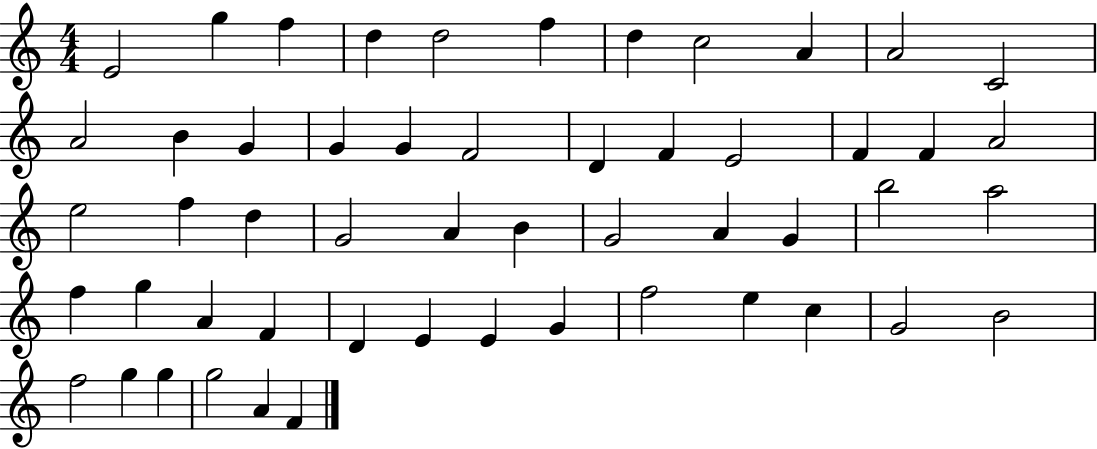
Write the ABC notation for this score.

X:1
T:
M:4/4
L:1/8
K:C
E4 g2 f2 | d2 d4 f2 | d2 c4 A2 | A4 C4 |
A4 B2 G2 | G2 G2 F4 | D2 F2 E4 | F2 F2 A4 |
e4 f2 d2 | G4 A2 B2 | G4 A2 G2 | b4 a4 |
f2 g2 A2 F2 | D2 E2 E2 G2 | f4 e2 c2 | G4 B4 |
f4 g2 g2 | g4 A2 F2 |]